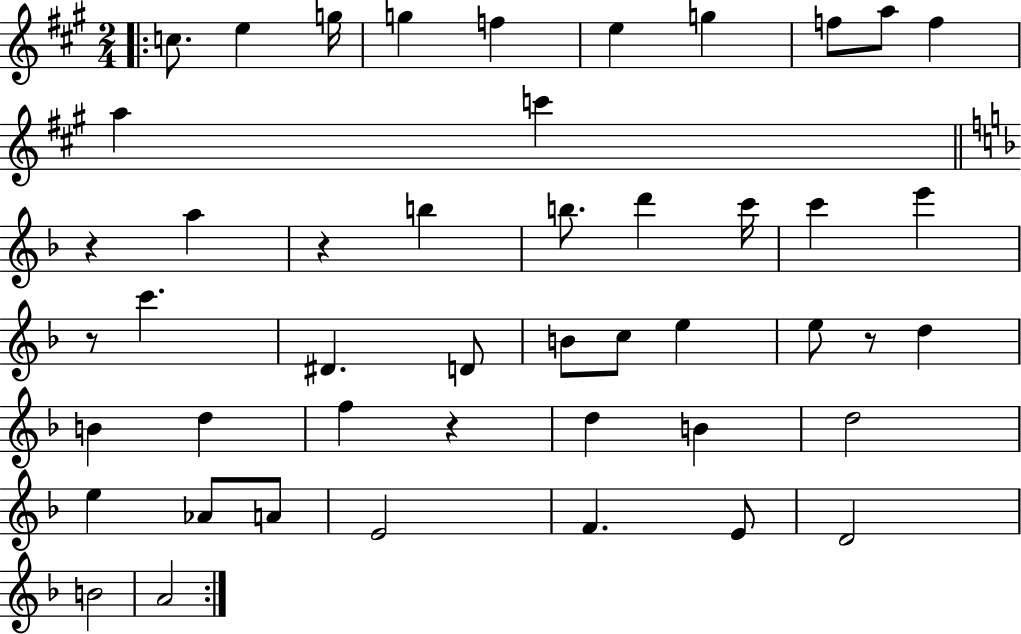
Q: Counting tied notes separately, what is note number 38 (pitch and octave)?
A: F4